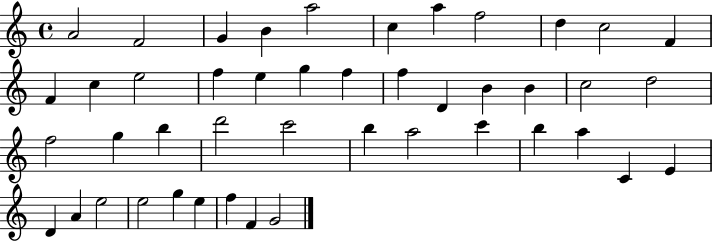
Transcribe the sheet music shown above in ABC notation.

X:1
T:
M:C
L:1/8
K:C
A4 F4 | G2 B2 a4 | c2 a2 f4 | d2 c4 F2 |
F2 c2 e4 | f2 e2 g2 f2 | f2 D2 B2 B2 | c4 d4 |
f4 g2 b2 | d'4 c'4 | b2 a4 c'2 | b2 a2 C2 E2 |
D2 A2 e4 | e4 g2 e2 | f2 F2 G4 |]